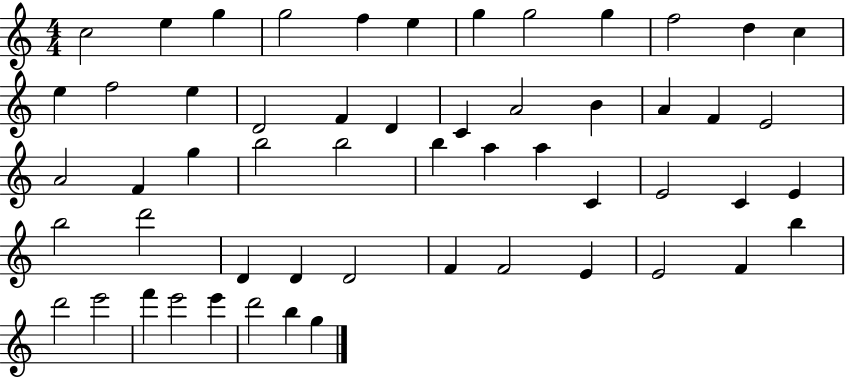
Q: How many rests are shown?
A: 0